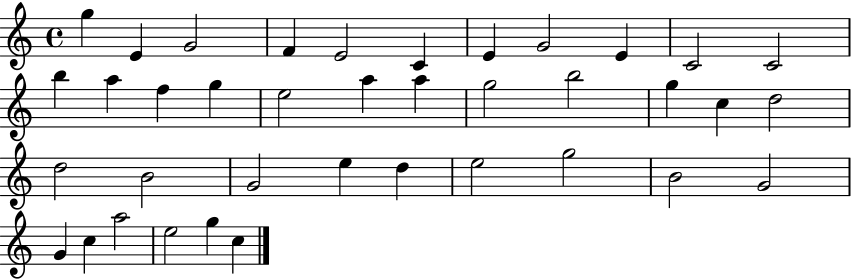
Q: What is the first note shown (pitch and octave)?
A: G5